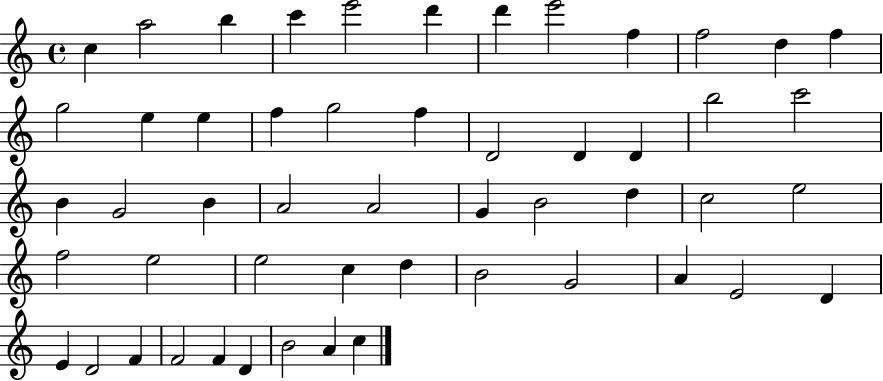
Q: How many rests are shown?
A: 0